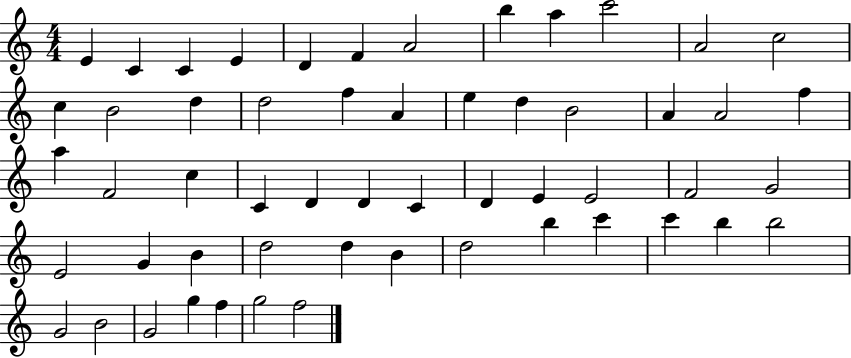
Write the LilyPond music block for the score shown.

{
  \clef treble
  \numericTimeSignature
  \time 4/4
  \key c \major
  e'4 c'4 c'4 e'4 | d'4 f'4 a'2 | b''4 a''4 c'''2 | a'2 c''2 | \break c''4 b'2 d''4 | d''2 f''4 a'4 | e''4 d''4 b'2 | a'4 a'2 f''4 | \break a''4 f'2 c''4 | c'4 d'4 d'4 c'4 | d'4 e'4 e'2 | f'2 g'2 | \break e'2 g'4 b'4 | d''2 d''4 b'4 | d''2 b''4 c'''4 | c'''4 b''4 b''2 | \break g'2 b'2 | g'2 g''4 f''4 | g''2 f''2 | \bar "|."
}